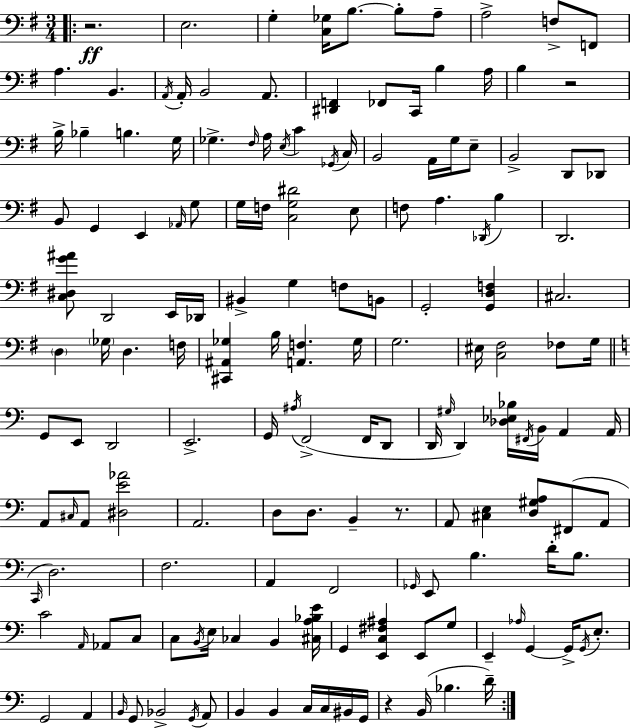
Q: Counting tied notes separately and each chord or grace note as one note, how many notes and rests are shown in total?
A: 157